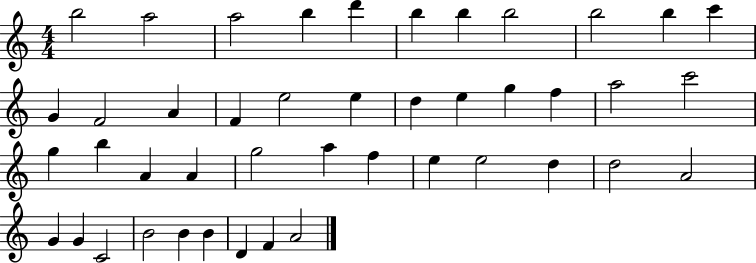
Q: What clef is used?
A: treble